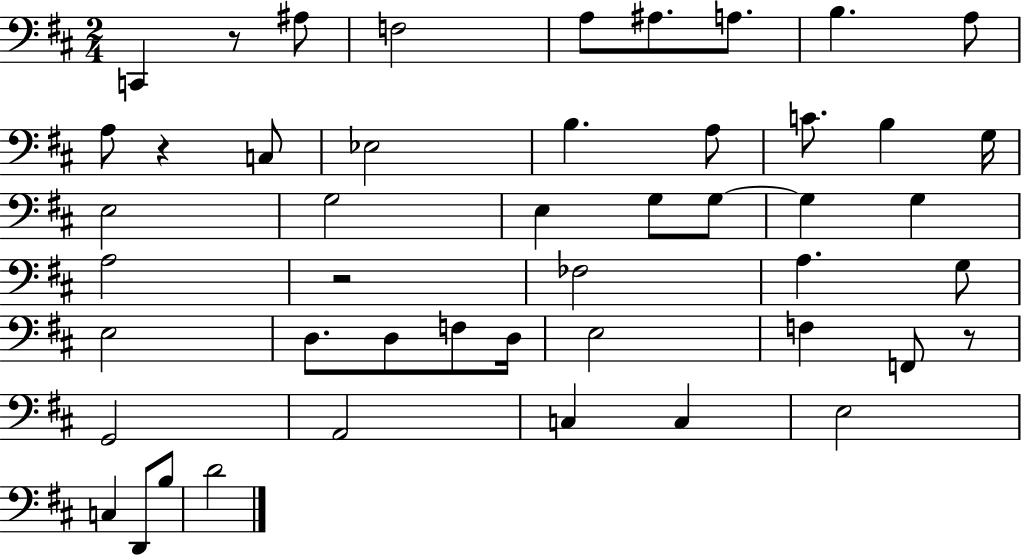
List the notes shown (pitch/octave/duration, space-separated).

C2/q R/e A#3/e F3/h A3/e A#3/e. A3/e. B3/q. A3/e A3/e R/q C3/e Eb3/h B3/q. A3/e C4/e. B3/q G3/s E3/h G3/h E3/q G3/e G3/e G3/q G3/q A3/h R/h Fb3/h A3/q. G3/e E3/h D3/e. D3/e F3/e D3/s E3/h F3/q F2/e R/e G2/h A2/h C3/q C3/q E3/h C3/q D2/e B3/e D4/h